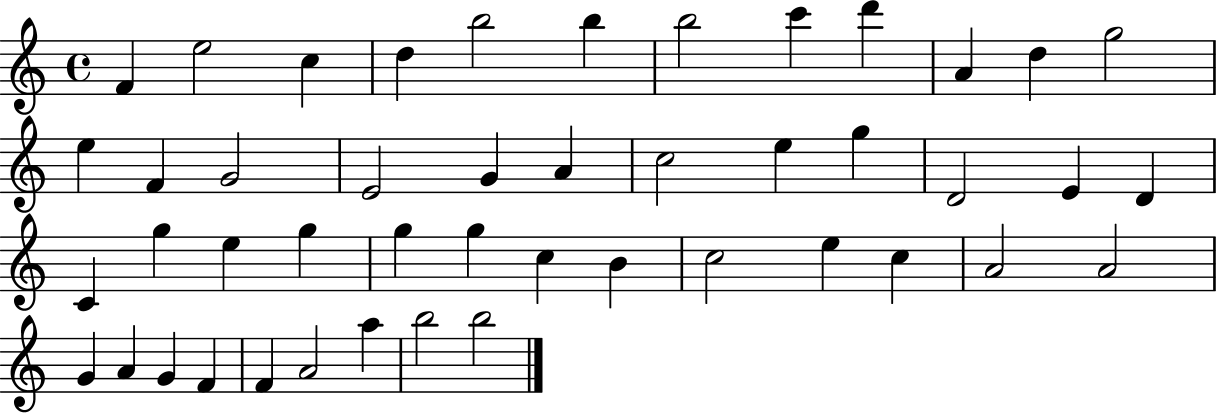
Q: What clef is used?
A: treble